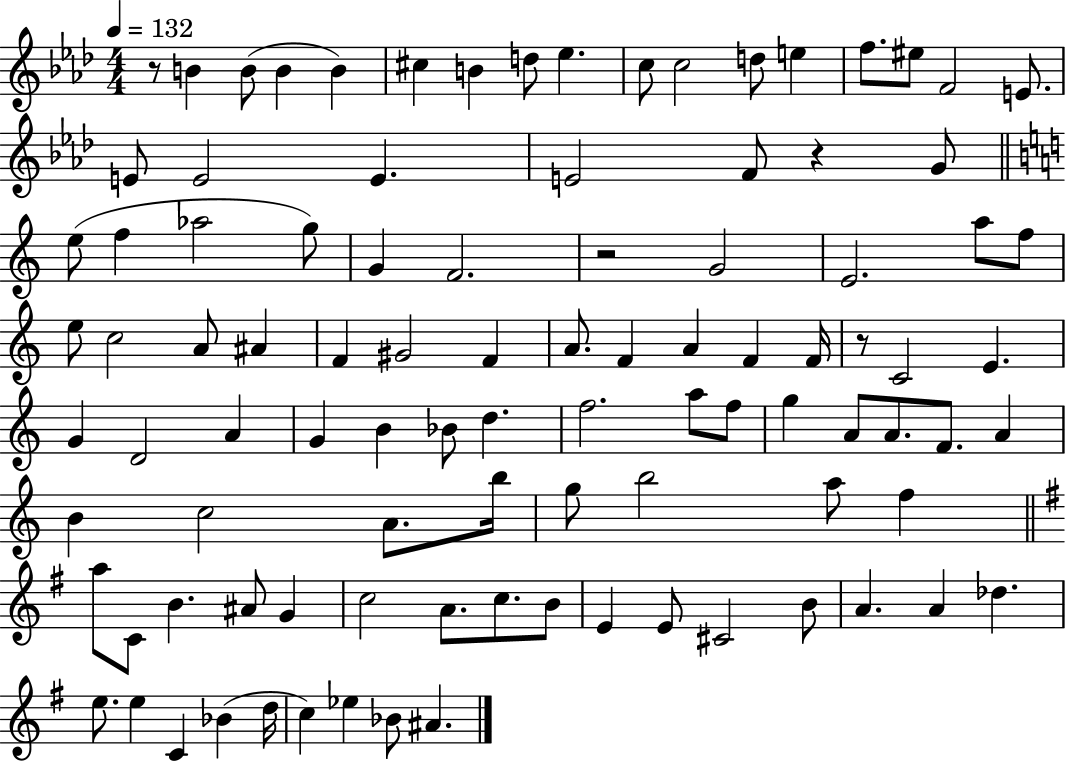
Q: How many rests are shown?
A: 4